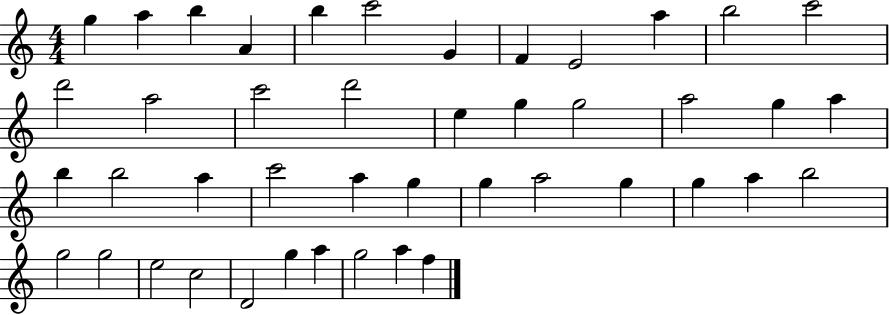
X:1
T:
M:4/4
L:1/8
K:C
g2 a2 b2 A2 | b2 c'4 G2 | F2 E4 a2 | b4 c'4 |
d'4 a4 | c'4 d'4 | e2 g2 g4 | a4 g2 a2 |
b2 b4 a2 | c'4 a2 g2 | g2 a4 g2 | g2 a2 b4 |
g4 g4 | e4 c4 | D4 g2 a2 | g4 a2 f2 |]